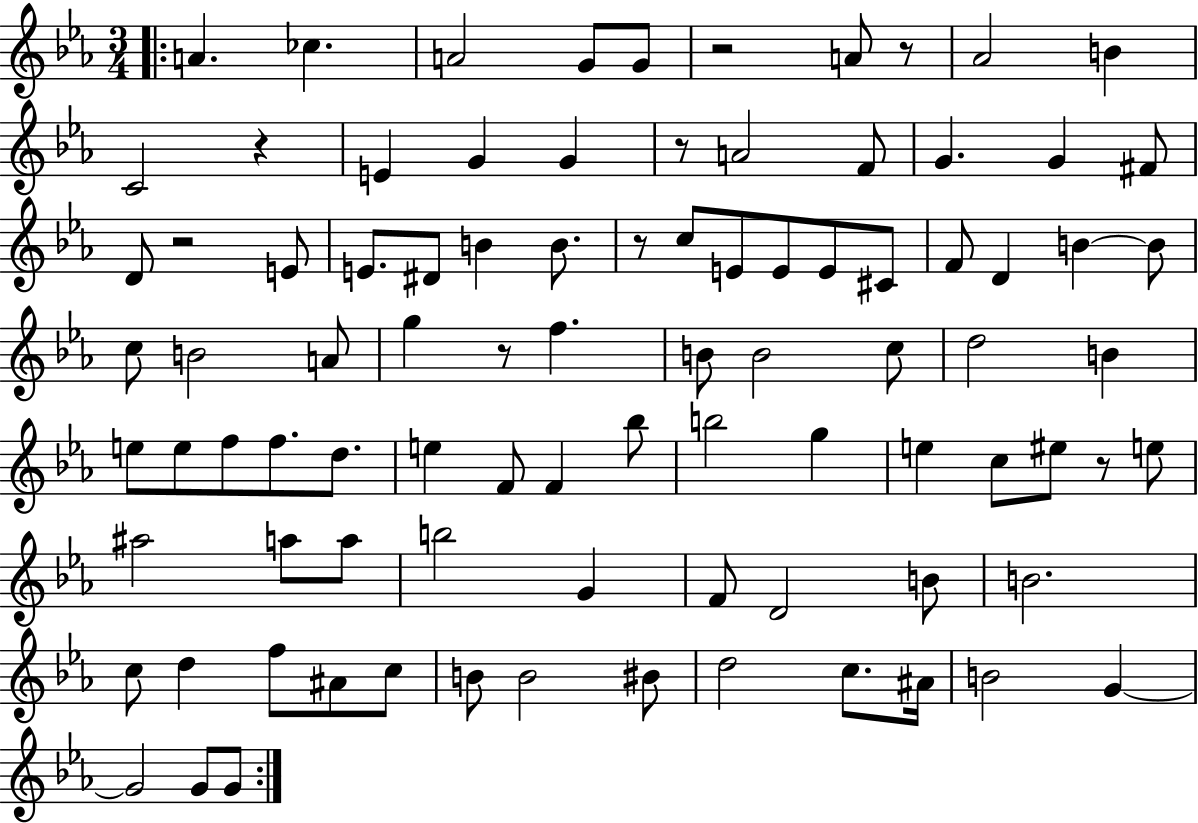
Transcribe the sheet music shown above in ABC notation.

X:1
T:
M:3/4
L:1/8
K:Eb
|: =A3 _c3 | =A4 G G | z4 =A z | A4 =B2 |
C4 z2 | =E2 G2 G2 | z =A4 F | G3 G2 ^F |
D z4 =E | =E3/2 ^D =B2 =B3/2 | z c =E =E =E ^C | F D2 =B2- =B |
c =B4 =A | g2 z f3 | =B =B4 c | d4 =B2 |
=e =e f f3/2 d3/2 | =e2 F F2 b | =b4 g2 | =e2 c ^e z =e |
^a4 =a =a | =b4 G2 | F D4 =B | =B6 |
c d2 f ^A c | =B =B4 ^B | d4 c3/2 ^A/2 | =B4 G2- |
G4 G G :|